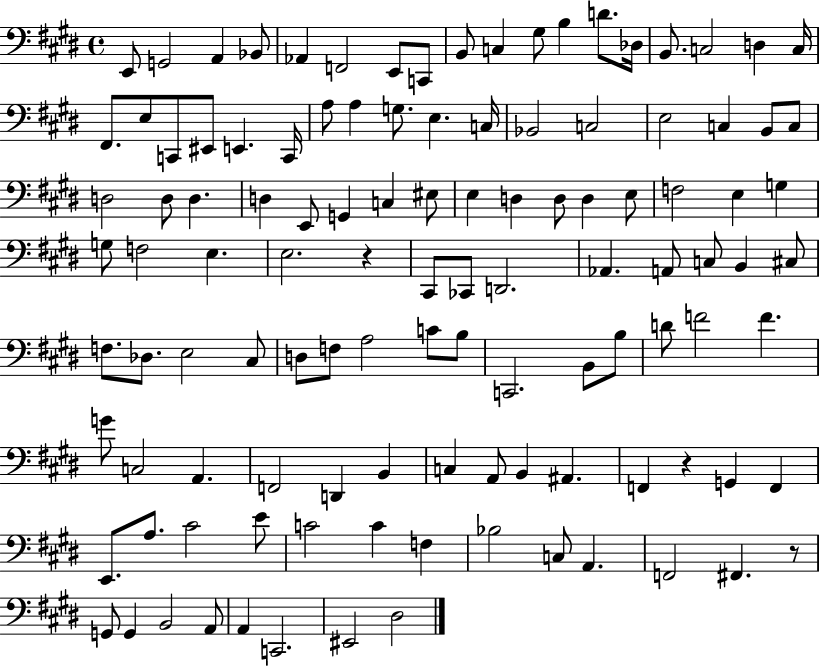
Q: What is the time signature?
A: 4/4